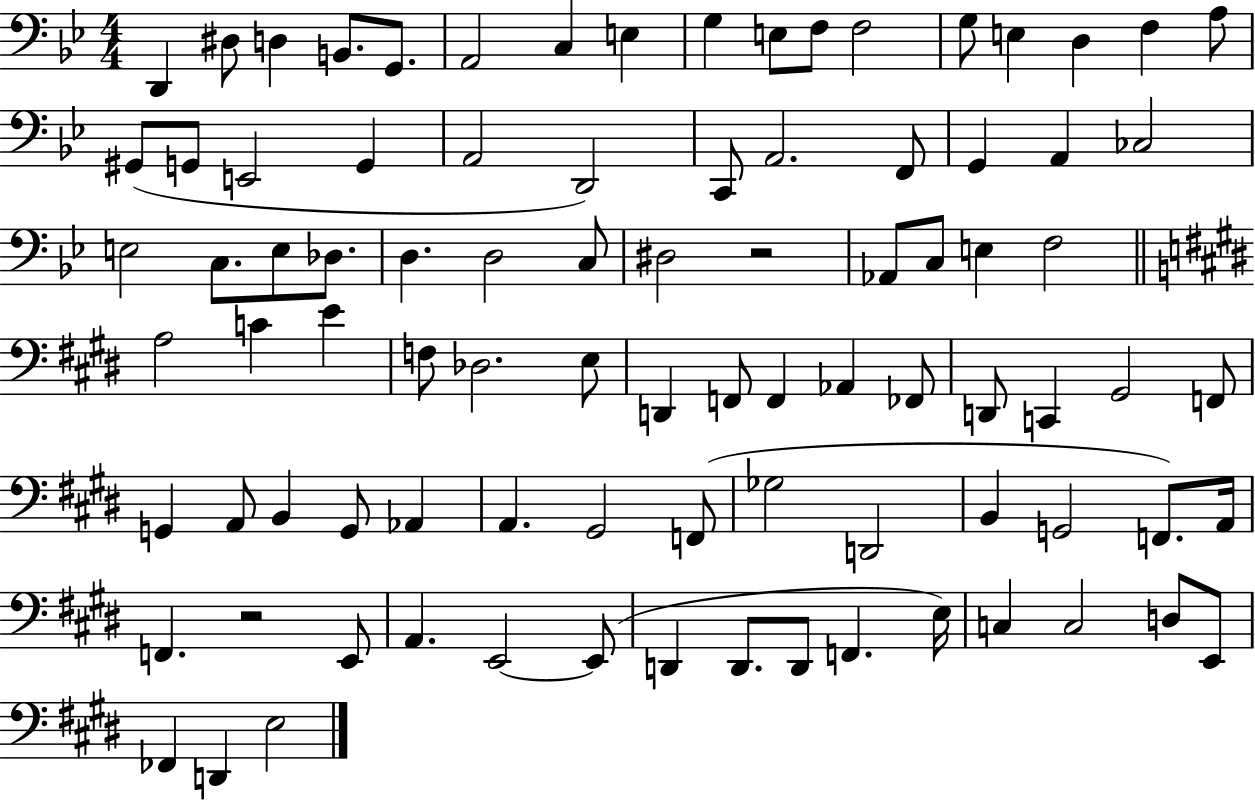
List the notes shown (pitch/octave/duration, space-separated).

D2/q D#3/e D3/q B2/e. G2/e. A2/h C3/q E3/q G3/q E3/e F3/e F3/h G3/e E3/q D3/q F3/q A3/e G#2/e G2/e E2/h G2/q A2/h D2/h C2/e A2/h. F2/e G2/q A2/q Cb3/h E3/h C3/e. E3/e Db3/e. D3/q. D3/h C3/e D#3/h R/h Ab2/e C3/e E3/q F3/h A3/h C4/q E4/q F3/e Db3/h. E3/e D2/q F2/e F2/q Ab2/q Fb2/e D2/e C2/q G#2/h F2/e G2/q A2/e B2/q G2/e Ab2/q A2/q. G#2/h F2/e Gb3/h D2/h B2/q G2/h F2/e. A2/s F2/q. R/h E2/e A2/q. E2/h E2/e D2/q D2/e. D2/e F2/q. E3/s C3/q C3/h D3/e E2/e Fb2/q D2/q E3/h